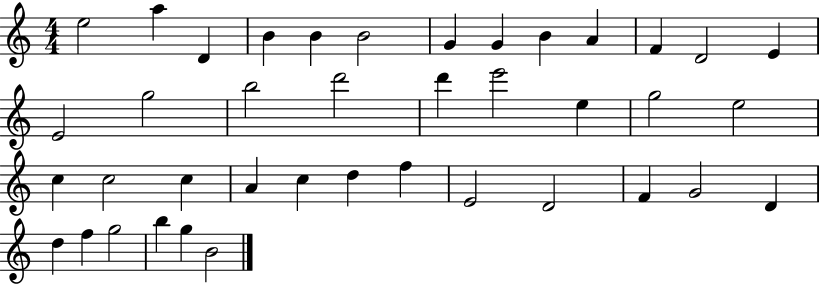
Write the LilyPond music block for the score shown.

{
  \clef treble
  \numericTimeSignature
  \time 4/4
  \key c \major
  e''2 a''4 d'4 | b'4 b'4 b'2 | g'4 g'4 b'4 a'4 | f'4 d'2 e'4 | \break e'2 g''2 | b''2 d'''2 | d'''4 e'''2 e''4 | g''2 e''2 | \break c''4 c''2 c''4 | a'4 c''4 d''4 f''4 | e'2 d'2 | f'4 g'2 d'4 | \break d''4 f''4 g''2 | b''4 g''4 b'2 | \bar "|."
}